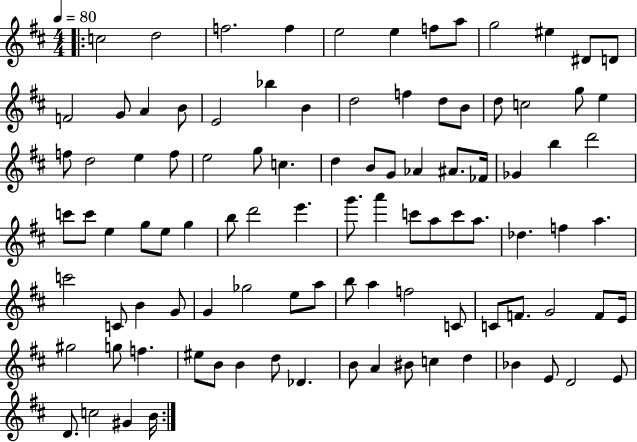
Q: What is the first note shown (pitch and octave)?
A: C5